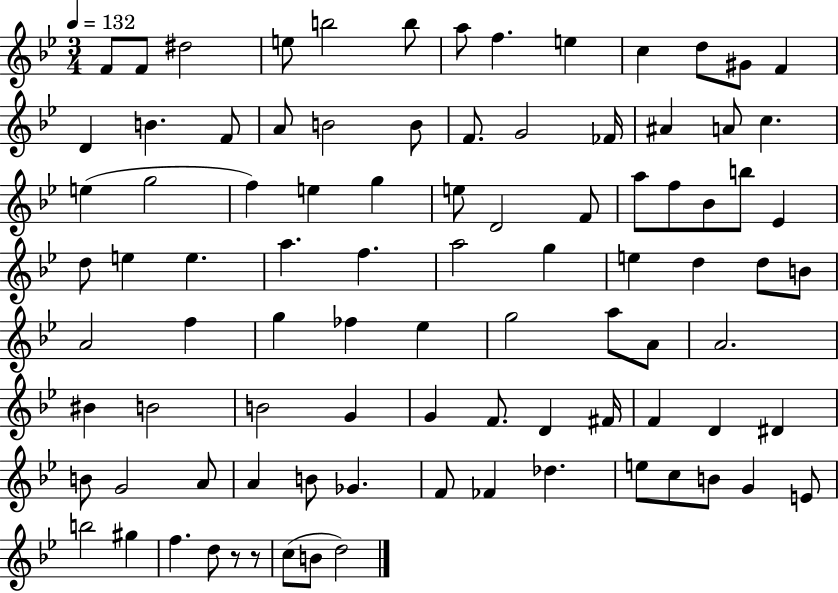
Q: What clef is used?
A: treble